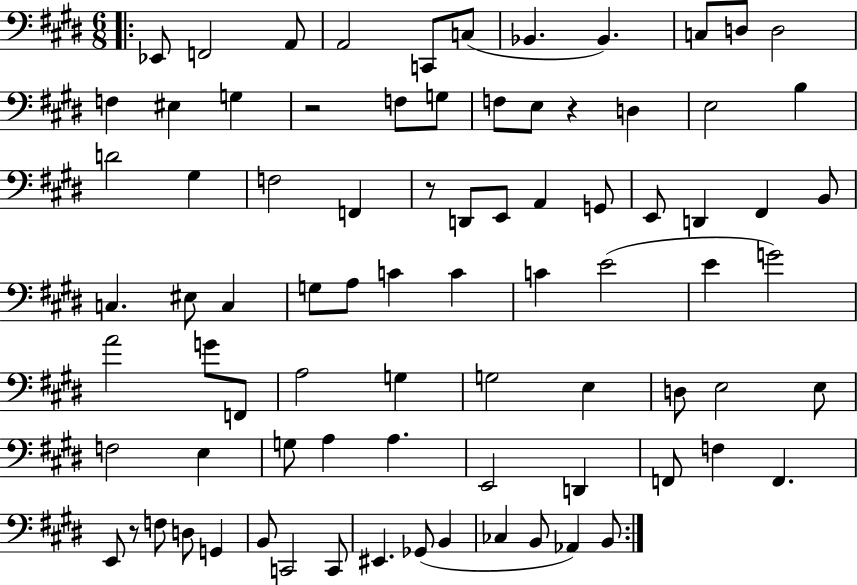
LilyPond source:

{
  \clef bass
  \numericTimeSignature
  \time 6/8
  \key e \major
  \repeat volta 2 { \bar ".|:" ees,8 f,2 a,8 | a,2 c,8 c8( | bes,4. bes,4.) | c8 d8 d2 | \break f4 eis4 g4 | r2 f8 g8 | f8 e8 r4 d4 | e2 b4 | \break d'2 gis4 | f2 f,4 | r8 d,8 e,8 a,4 g,8 | e,8 d,4 fis,4 b,8 | \break c4. eis8 c4 | g8 a8 c'4 c'4 | c'4 e'2( | e'4 g'2) | \break a'2 g'8 f,8 | a2 g4 | g2 e4 | d8 e2 e8 | \break f2 e4 | g8 a4 a4. | e,2 d,4 | f,8 f4 f,4. | \break e,8 r8 f8 d8 g,4 | b,8 c,2 c,8 | eis,4. ges,8( b,4 | ces4 b,8 aes,4) b,8 | \break }
}